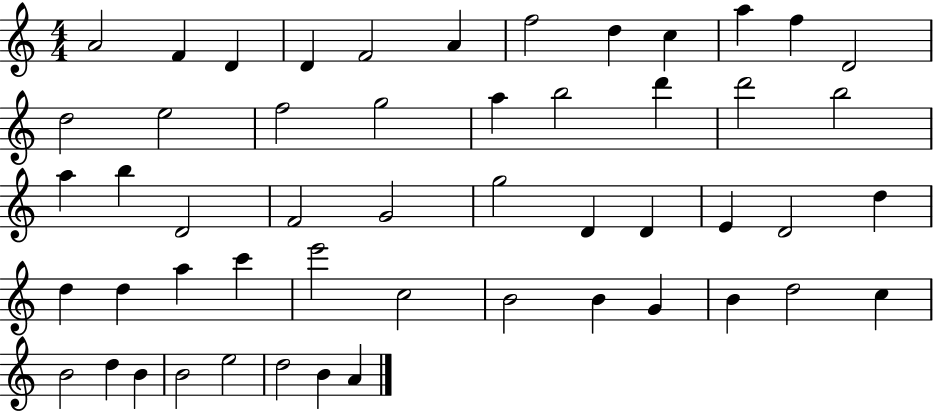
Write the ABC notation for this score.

X:1
T:
M:4/4
L:1/8
K:C
A4 F2 D2 | D2 F4 A2 | f4 d2 c2 | a2 f2 D4 |
d4 e4 | f4 g4 | a2 b4 d'2 | d'4 b4 |
a2 b2 D4 | F4 G4 | g4 D2 D2 | E2 D4 d2 |
d2 d2 a2 c'2 | e'4 c4 | B4 B2 G2 | B2 d4 c2 |
B4 d2 B2 | B4 e4 | d4 B2 A2 |]